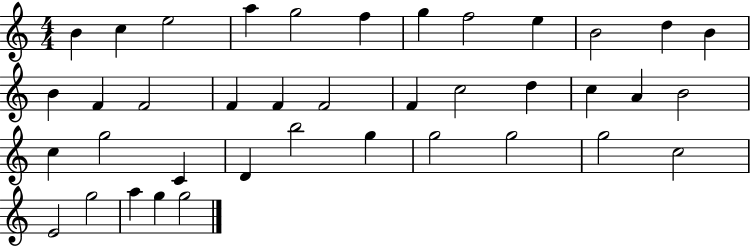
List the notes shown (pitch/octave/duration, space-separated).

B4/q C5/q E5/h A5/q G5/h F5/q G5/q F5/h E5/q B4/h D5/q B4/q B4/q F4/q F4/h F4/q F4/q F4/h F4/q C5/h D5/q C5/q A4/q B4/h C5/q G5/h C4/q D4/q B5/h G5/q G5/h G5/h G5/h C5/h E4/h G5/h A5/q G5/q G5/h